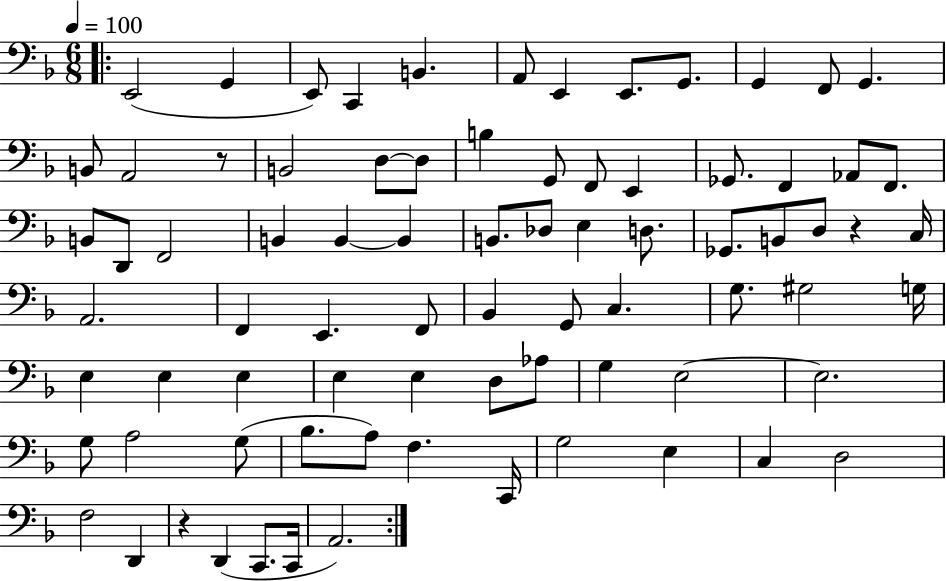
E2/h G2/q E2/e C2/q B2/q. A2/e E2/q E2/e. G2/e. G2/q F2/e G2/q. B2/e A2/h R/e B2/h D3/e D3/e B3/q G2/e F2/e E2/q Gb2/e. F2/q Ab2/e F2/e. B2/e D2/e F2/h B2/q B2/q B2/q B2/e. Db3/e E3/q D3/e. Gb2/e. B2/e D3/e R/q C3/s A2/h. F2/q E2/q. F2/e Bb2/q G2/e C3/q. G3/e. G#3/h G3/s E3/q E3/q E3/q E3/q E3/q D3/e Ab3/e G3/q E3/h E3/h. G3/e A3/h G3/e Bb3/e. A3/e F3/q. C2/s G3/h E3/q C3/q D3/h F3/h D2/q R/q D2/q C2/e. C2/s A2/h.